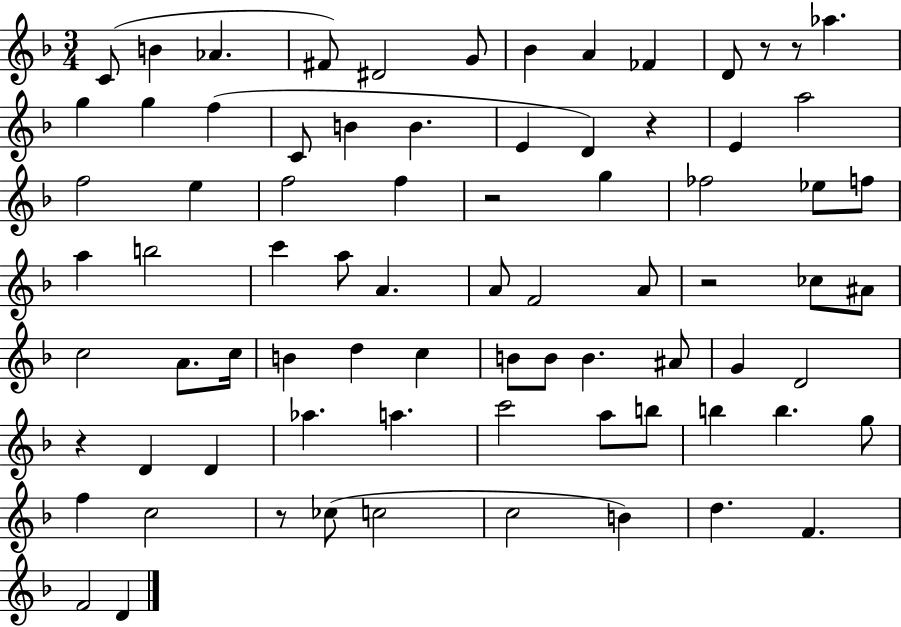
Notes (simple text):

C4/e B4/q Ab4/q. F#4/e D#4/h G4/e Bb4/q A4/q Fb4/q D4/e R/e R/e Ab5/q. G5/q G5/q F5/q C4/e B4/q B4/q. E4/q D4/q R/q E4/q A5/h F5/h E5/q F5/h F5/q R/h G5/q Fb5/h Eb5/e F5/e A5/q B5/h C6/q A5/e A4/q. A4/e F4/h A4/e R/h Cb5/e A#4/e C5/h A4/e. C5/s B4/q D5/q C5/q B4/e B4/e B4/q. A#4/e G4/q D4/h R/q D4/q D4/q Ab5/q. A5/q. C6/h A5/e B5/e B5/q B5/q. G5/e F5/q C5/h R/e Cb5/e C5/h C5/h B4/q D5/q. F4/q. F4/h D4/q